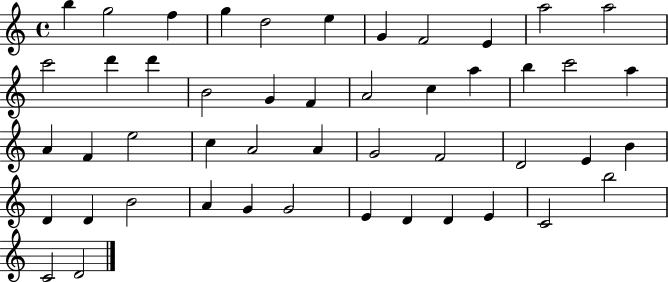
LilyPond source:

{
  \clef treble
  \time 4/4
  \defaultTimeSignature
  \key c \major
  b''4 g''2 f''4 | g''4 d''2 e''4 | g'4 f'2 e'4 | a''2 a''2 | \break c'''2 d'''4 d'''4 | b'2 g'4 f'4 | a'2 c''4 a''4 | b''4 c'''2 a''4 | \break a'4 f'4 e''2 | c''4 a'2 a'4 | g'2 f'2 | d'2 e'4 b'4 | \break d'4 d'4 b'2 | a'4 g'4 g'2 | e'4 d'4 d'4 e'4 | c'2 b''2 | \break c'2 d'2 | \bar "|."
}